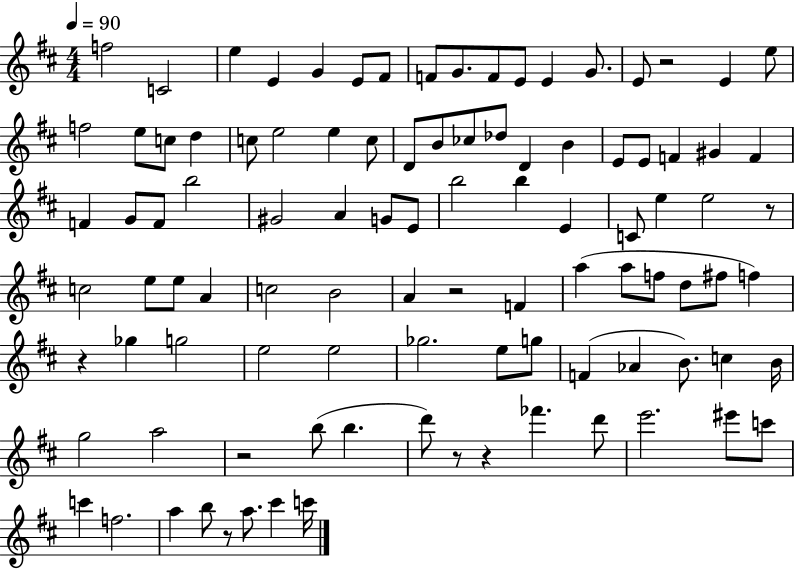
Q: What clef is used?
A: treble